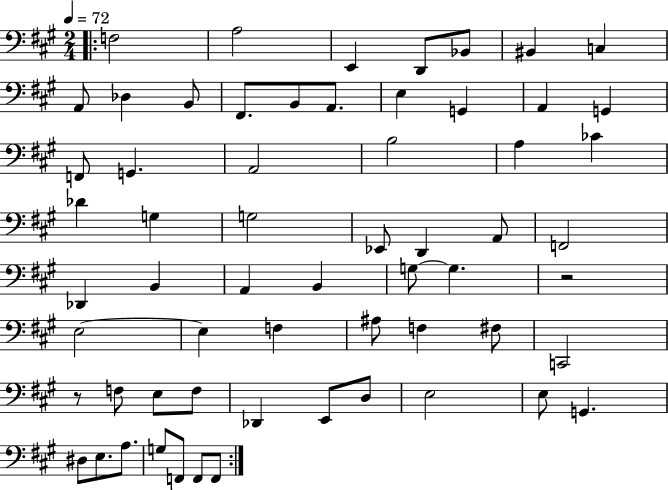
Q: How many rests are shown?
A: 2